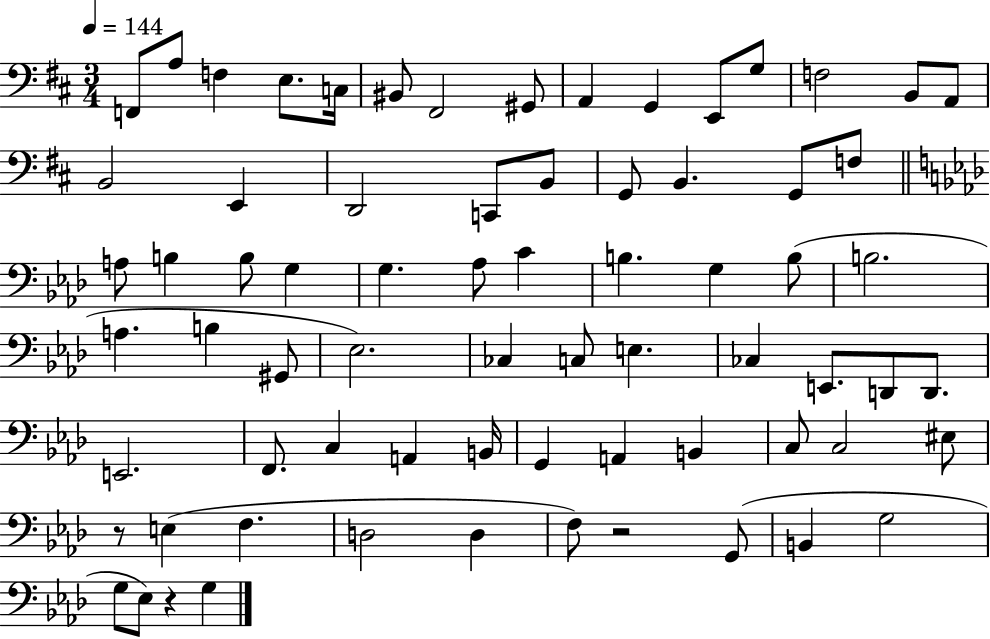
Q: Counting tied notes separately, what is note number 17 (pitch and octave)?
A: E2